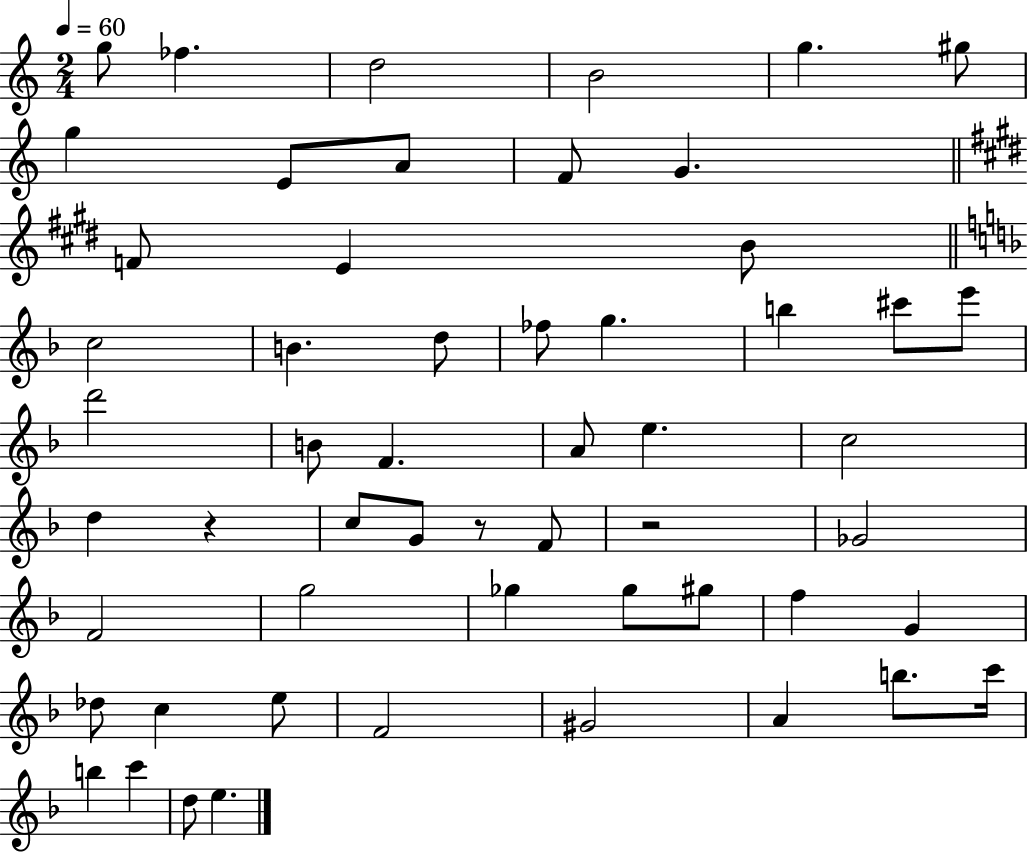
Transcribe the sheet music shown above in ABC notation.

X:1
T:
M:2/4
L:1/8
Q:1/4=60
K:C
g _f3 | d4 | B4 | g3 ^g |
g2 E A | F G3 ||
K:E
=F E2 B ||
K:Dm
c4 | =B3 d | _f g3 | =b2 ^c' e' |
d'4 | =B F3 | A e3 | c4 |
d2 z2 | c G z F | z4 | _G4 |
F4 | g4 | _g2 _g ^g | f2 G2 |
_d c2 e | F4 | ^G4 | A2 =b3/2 c'/2 |
=b2 c'2 | d e3 |]